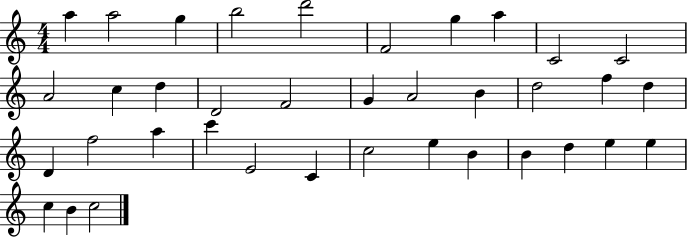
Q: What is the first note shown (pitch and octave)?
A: A5